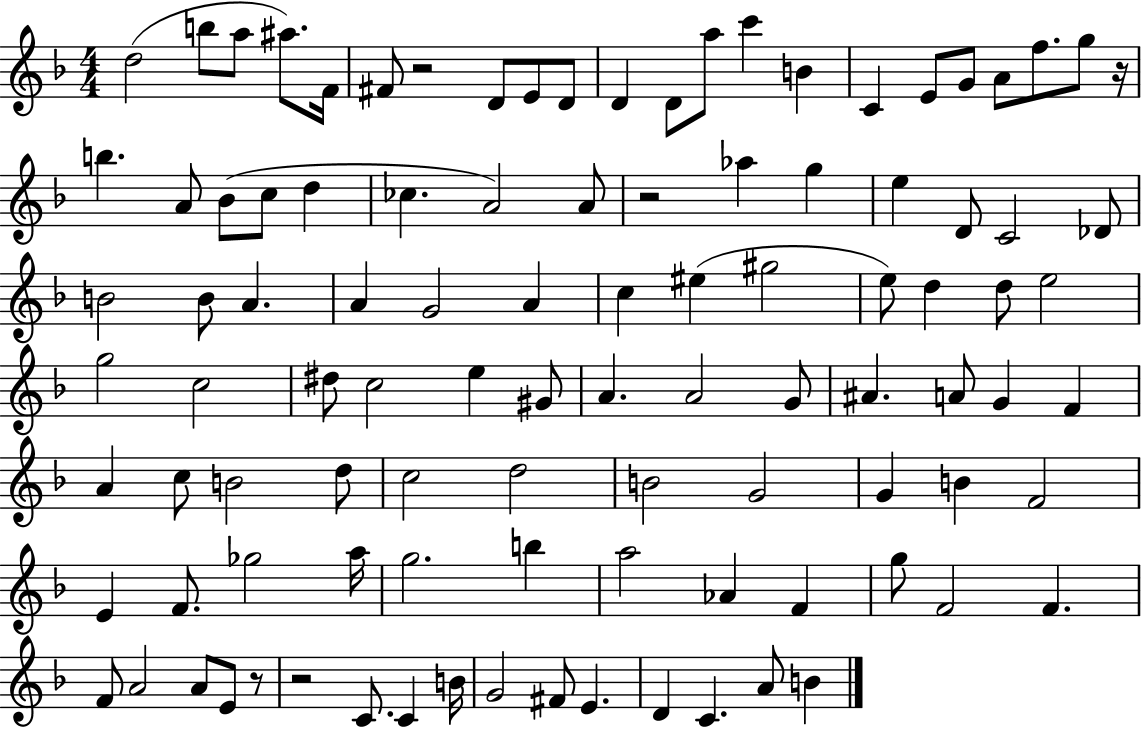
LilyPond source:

{
  \clef treble
  \numericTimeSignature
  \time 4/4
  \key f \major
  d''2( b''8 a''8 ais''8.) f'16 | fis'8 r2 d'8 e'8 d'8 | d'4 d'8 a''8 c'''4 b'4 | c'4 e'8 g'8 a'8 f''8. g''8 r16 | \break b''4. a'8 bes'8( c''8 d''4 | ces''4. a'2) a'8 | r2 aes''4 g''4 | e''4 d'8 c'2 des'8 | \break b'2 b'8 a'4. | a'4 g'2 a'4 | c''4 eis''4( gis''2 | e''8) d''4 d''8 e''2 | \break g''2 c''2 | dis''8 c''2 e''4 gis'8 | a'4. a'2 g'8 | ais'4. a'8 g'4 f'4 | \break a'4 c''8 b'2 d''8 | c''2 d''2 | b'2 g'2 | g'4 b'4 f'2 | \break e'4 f'8. ges''2 a''16 | g''2. b''4 | a''2 aes'4 f'4 | g''8 f'2 f'4. | \break f'8 a'2 a'8 e'8 r8 | r2 c'8. c'4 b'16 | g'2 fis'8 e'4. | d'4 c'4. a'8 b'4 | \break \bar "|."
}